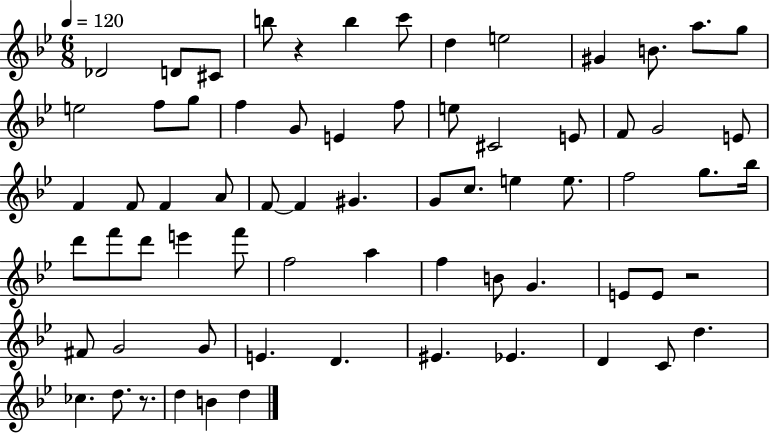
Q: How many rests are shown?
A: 3